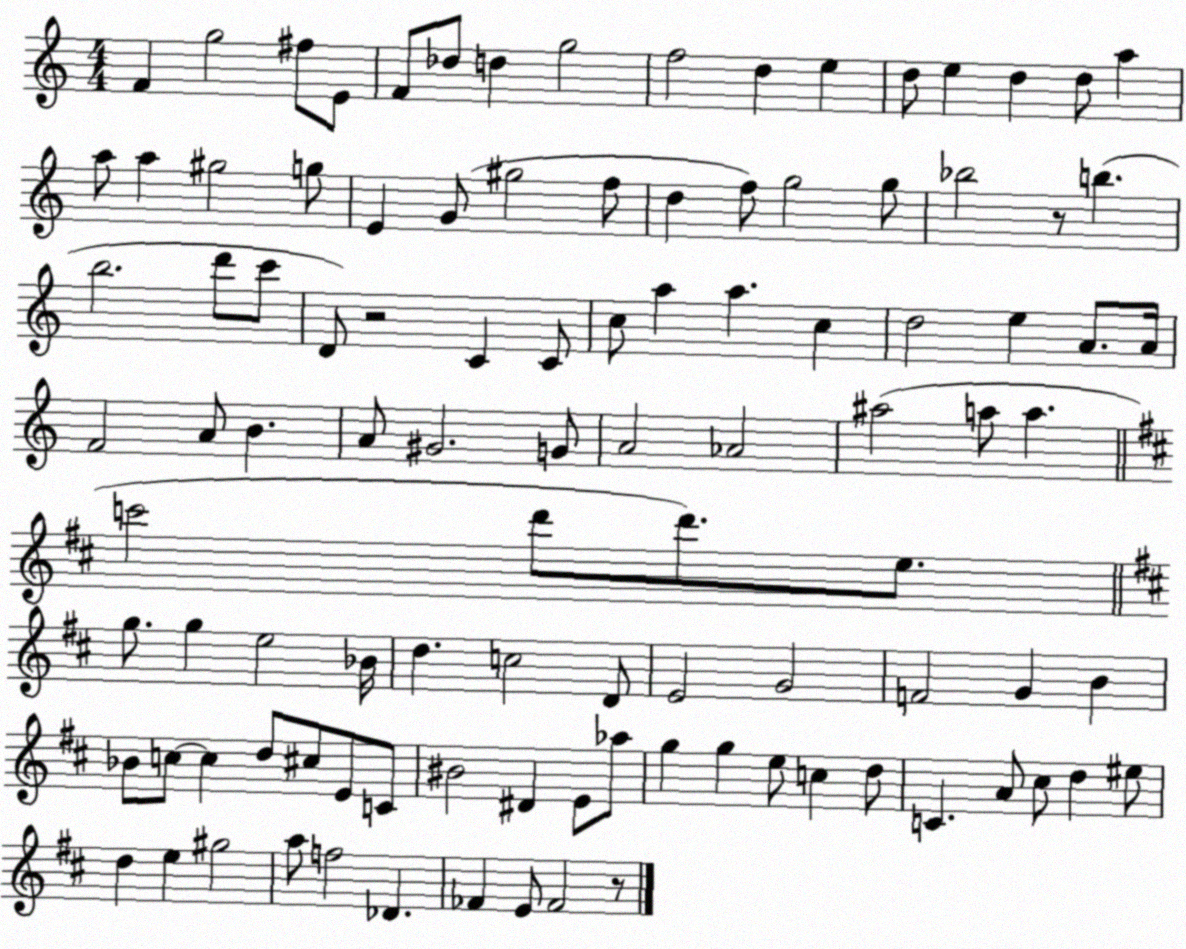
X:1
T:
M:4/4
L:1/8
K:C
F2 g4 ^f E | F _d =d2 g4 | f4 d2 e2 | d e2 d2 d a2 |
a a2 ^g4 =g | E2 (G ^g4 f | d2 f) g4 g | _b4 z (=b3 |
b6 d' c' | D) z4 C2 C | c a2 a3 c2 | d4 e2 A3/2 A/2 |
F4 A B3 | A ^G6 =G | A4 _A4 | (^a4 =a =a3 ||
K:D
=c'4 d' d'3/2) e3/2 ||
K:D
g3/2 g2 e4 _B/2 | d3 =c4 D | E4 G4 | =F4 G2 B2 |
_B =c- =c2 d ^c E =C | ^B4 ^D2 E _a | g2 g2 e =c2 d | =C3 A ^c d2 ^e |
d2 e2 ^g4 | a =f4 _D3 | _F2 E _F4 z |]